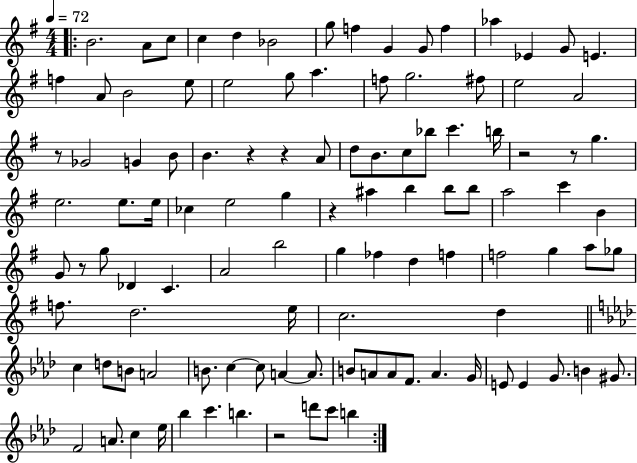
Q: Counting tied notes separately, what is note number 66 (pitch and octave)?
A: Gb5